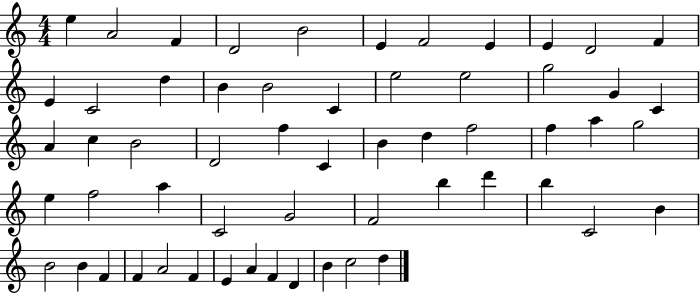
{
  \clef treble
  \numericTimeSignature
  \time 4/4
  \key c \major
  e''4 a'2 f'4 | d'2 b'2 | e'4 f'2 e'4 | e'4 d'2 f'4 | \break e'4 c'2 d''4 | b'4 b'2 c'4 | e''2 e''2 | g''2 g'4 c'4 | \break a'4 c''4 b'2 | d'2 f''4 c'4 | b'4 d''4 f''2 | f''4 a''4 g''2 | \break e''4 f''2 a''4 | c'2 g'2 | f'2 b''4 d'''4 | b''4 c'2 b'4 | \break b'2 b'4 f'4 | f'4 a'2 f'4 | e'4 a'4 f'4 d'4 | b'4 c''2 d''4 | \break \bar "|."
}